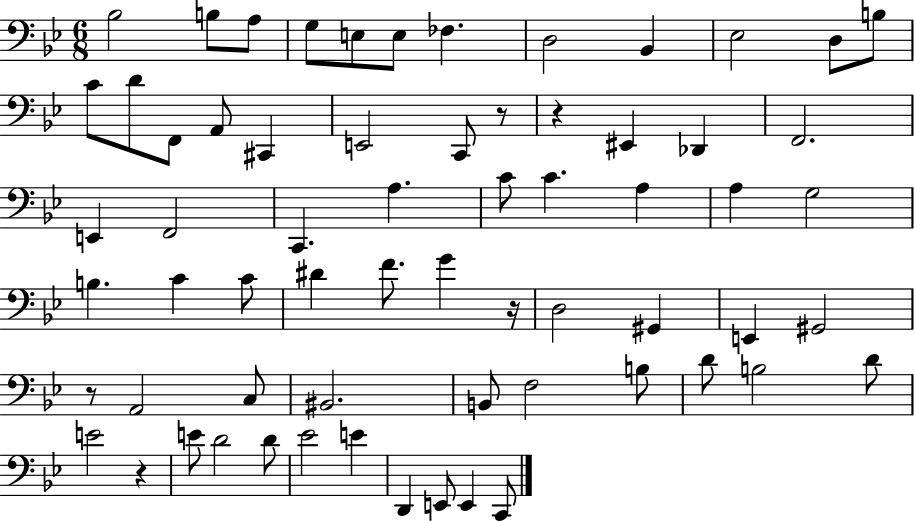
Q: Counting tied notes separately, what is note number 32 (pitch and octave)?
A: B3